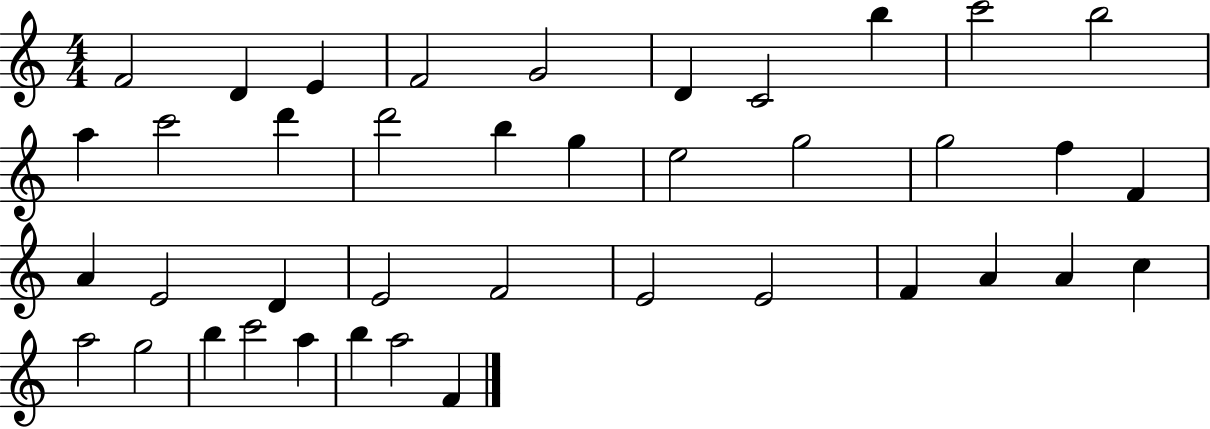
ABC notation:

X:1
T:
M:4/4
L:1/8
K:C
F4 D2 E2 | F4 G4 | D2 C4 b2 | c'4 b4 |
a2 c'4 d'2 | d'4 b2 g2 | e4 g4 | g4 f2 F2 |
A2 E4 D2 | E4 F4 | E4 E4 | F2 A2 A2 c2 |
a4 g4 | b2 c'4 a2 | b2 a4 F2 |]